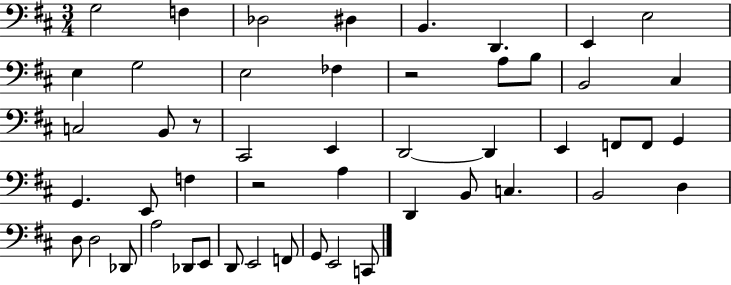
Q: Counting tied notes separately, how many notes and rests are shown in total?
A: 50